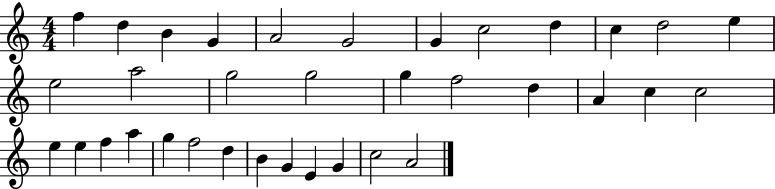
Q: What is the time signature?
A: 4/4